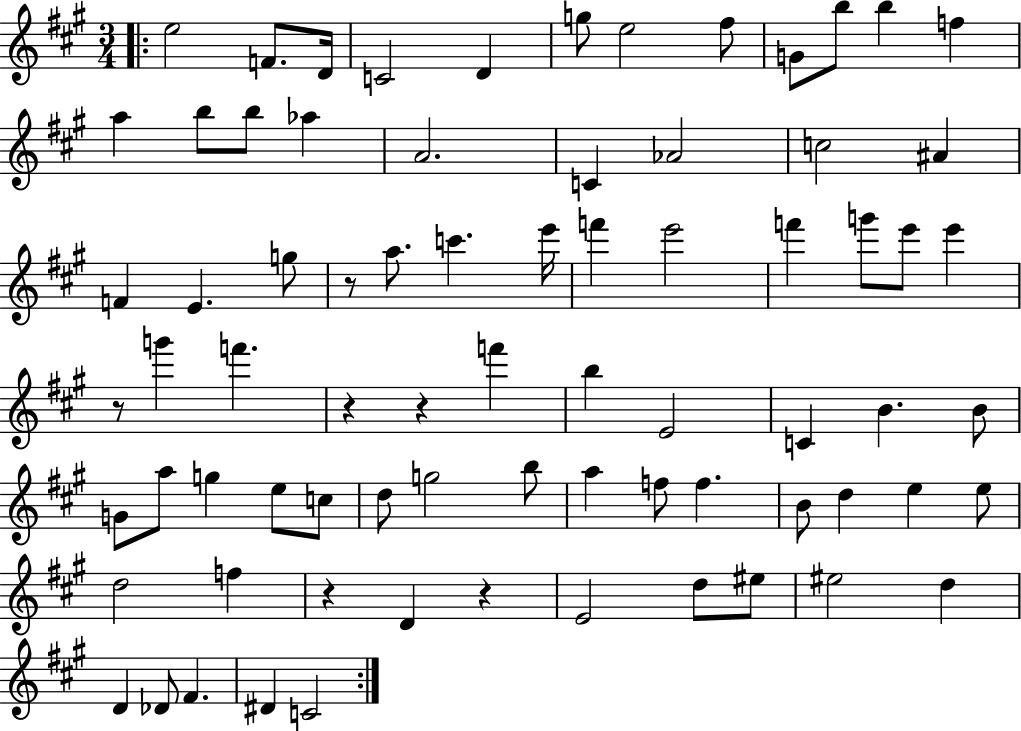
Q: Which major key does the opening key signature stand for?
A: A major